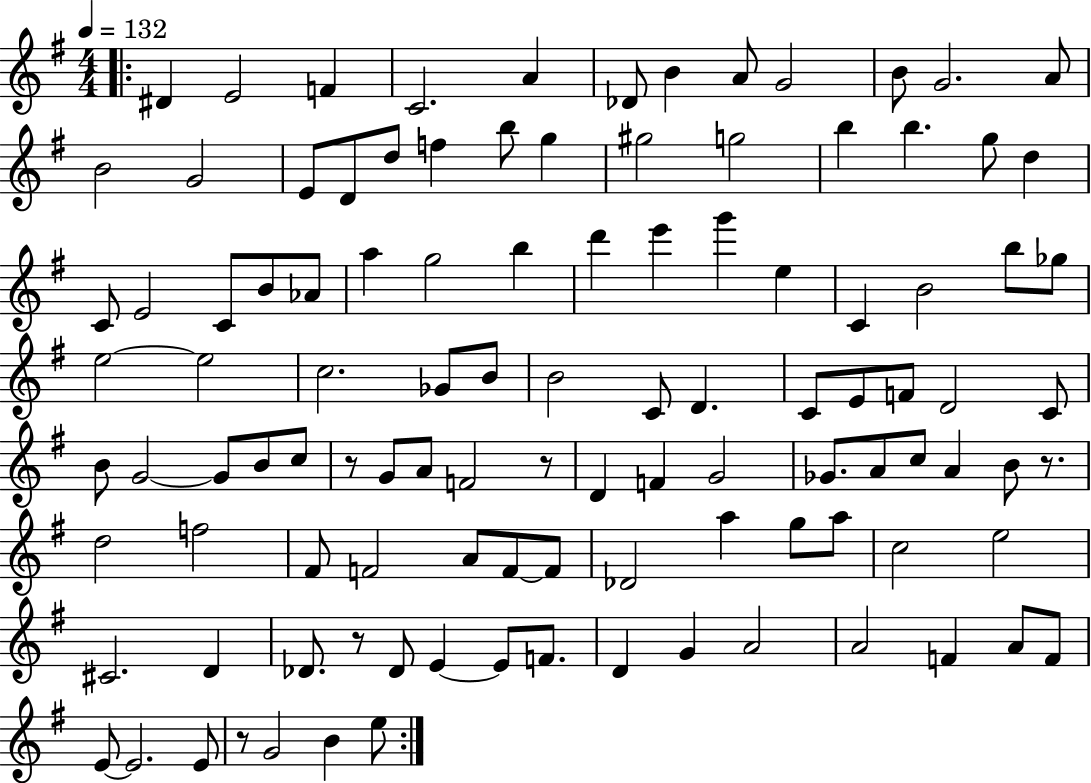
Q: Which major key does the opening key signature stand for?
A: G major